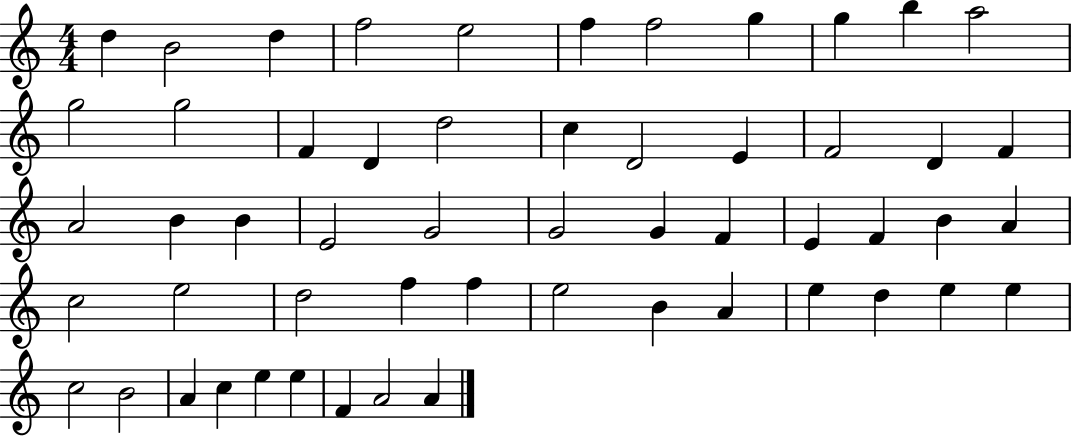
D5/q B4/h D5/q F5/h E5/h F5/q F5/h G5/q G5/q B5/q A5/h G5/h G5/h F4/q D4/q D5/h C5/q D4/h E4/q F4/h D4/q F4/q A4/h B4/q B4/q E4/h G4/h G4/h G4/q F4/q E4/q F4/q B4/q A4/q C5/h E5/h D5/h F5/q F5/q E5/h B4/q A4/q E5/q D5/q E5/q E5/q C5/h B4/h A4/q C5/q E5/q E5/q F4/q A4/h A4/q